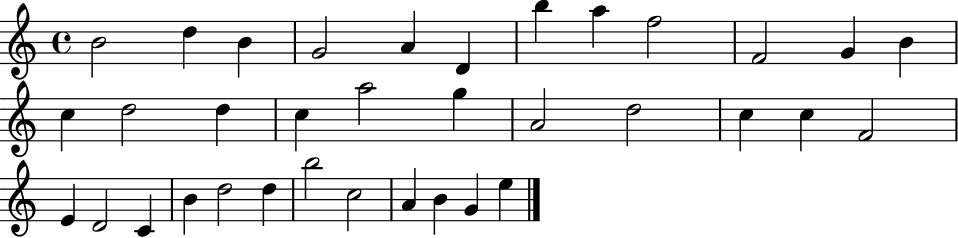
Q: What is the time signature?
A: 4/4